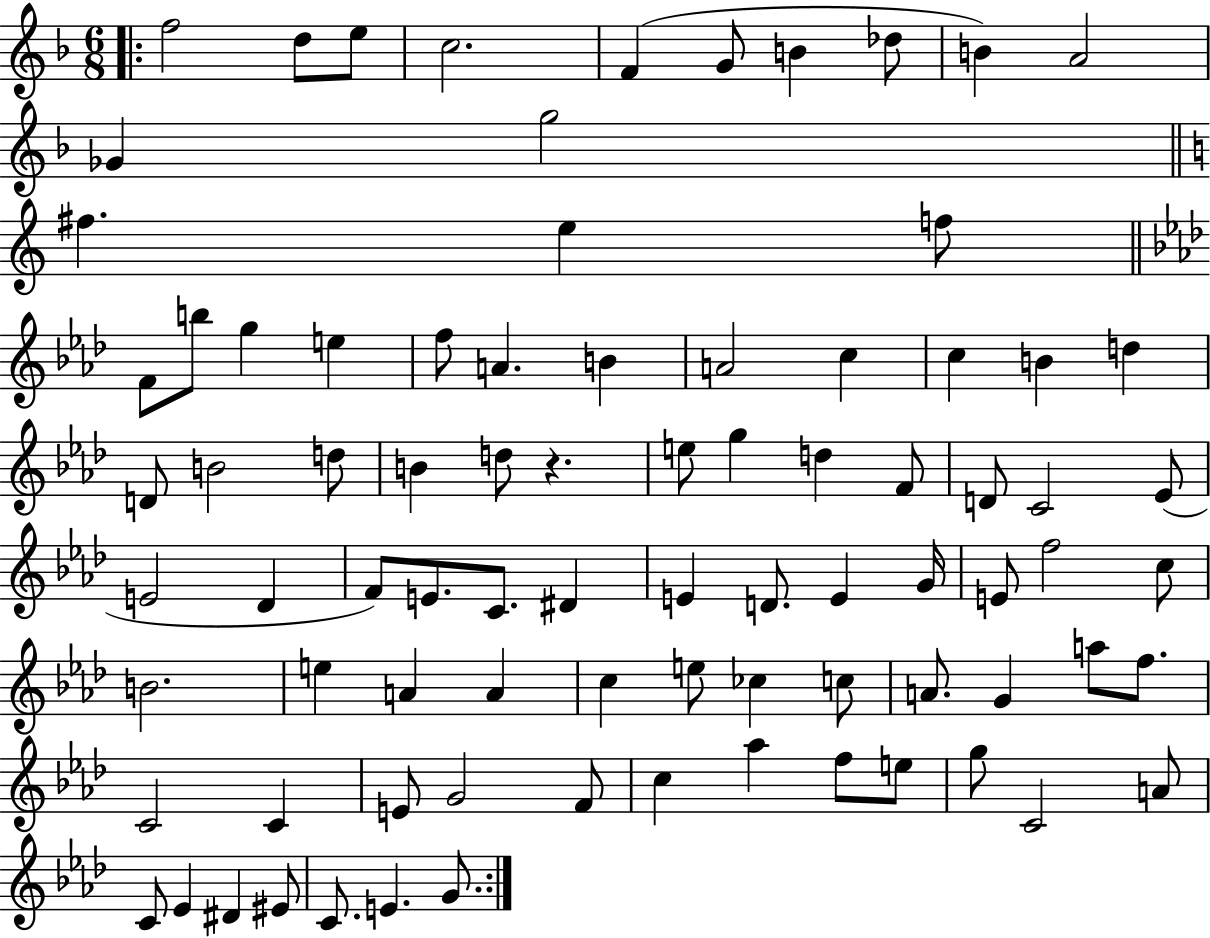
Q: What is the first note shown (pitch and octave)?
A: F5